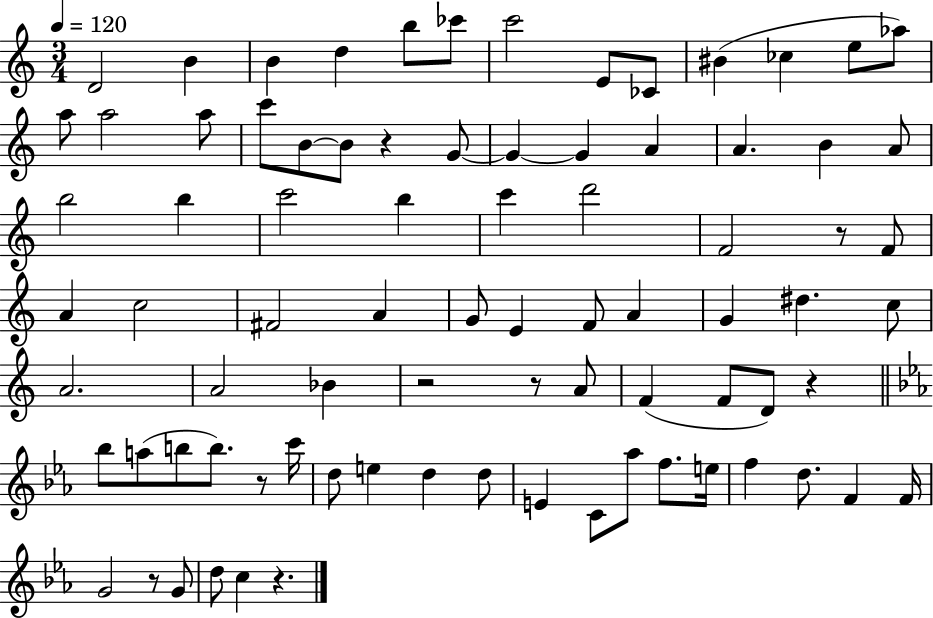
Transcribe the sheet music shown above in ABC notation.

X:1
T:
M:3/4
L:1/8
Q:1/4=120
K:C
D4 B2 | B2 d2 b _c' | c'4 E _C | (^B2 _c2 e _a) |
a a4 a | c' B- B z2 G- | G2- G2 A2 | A3 B2 A |
b4 b2 | c'4 b2 | c'2 d'4 | F4 z F |
A2 c4 | ^F4 A2 | G E2 F A2 | G2 ^d3 c |
A6 | A4 _B2 | z4 z A | (F2 F D) z2 ||
K:Eb
b (=a =b =b3/2) z c'/2 | d =e2 d2 d | =E2 C a f3/2 =e/2 | f2 d3/2 F2 F/2 |
G4 z G | d c2 z3 |]